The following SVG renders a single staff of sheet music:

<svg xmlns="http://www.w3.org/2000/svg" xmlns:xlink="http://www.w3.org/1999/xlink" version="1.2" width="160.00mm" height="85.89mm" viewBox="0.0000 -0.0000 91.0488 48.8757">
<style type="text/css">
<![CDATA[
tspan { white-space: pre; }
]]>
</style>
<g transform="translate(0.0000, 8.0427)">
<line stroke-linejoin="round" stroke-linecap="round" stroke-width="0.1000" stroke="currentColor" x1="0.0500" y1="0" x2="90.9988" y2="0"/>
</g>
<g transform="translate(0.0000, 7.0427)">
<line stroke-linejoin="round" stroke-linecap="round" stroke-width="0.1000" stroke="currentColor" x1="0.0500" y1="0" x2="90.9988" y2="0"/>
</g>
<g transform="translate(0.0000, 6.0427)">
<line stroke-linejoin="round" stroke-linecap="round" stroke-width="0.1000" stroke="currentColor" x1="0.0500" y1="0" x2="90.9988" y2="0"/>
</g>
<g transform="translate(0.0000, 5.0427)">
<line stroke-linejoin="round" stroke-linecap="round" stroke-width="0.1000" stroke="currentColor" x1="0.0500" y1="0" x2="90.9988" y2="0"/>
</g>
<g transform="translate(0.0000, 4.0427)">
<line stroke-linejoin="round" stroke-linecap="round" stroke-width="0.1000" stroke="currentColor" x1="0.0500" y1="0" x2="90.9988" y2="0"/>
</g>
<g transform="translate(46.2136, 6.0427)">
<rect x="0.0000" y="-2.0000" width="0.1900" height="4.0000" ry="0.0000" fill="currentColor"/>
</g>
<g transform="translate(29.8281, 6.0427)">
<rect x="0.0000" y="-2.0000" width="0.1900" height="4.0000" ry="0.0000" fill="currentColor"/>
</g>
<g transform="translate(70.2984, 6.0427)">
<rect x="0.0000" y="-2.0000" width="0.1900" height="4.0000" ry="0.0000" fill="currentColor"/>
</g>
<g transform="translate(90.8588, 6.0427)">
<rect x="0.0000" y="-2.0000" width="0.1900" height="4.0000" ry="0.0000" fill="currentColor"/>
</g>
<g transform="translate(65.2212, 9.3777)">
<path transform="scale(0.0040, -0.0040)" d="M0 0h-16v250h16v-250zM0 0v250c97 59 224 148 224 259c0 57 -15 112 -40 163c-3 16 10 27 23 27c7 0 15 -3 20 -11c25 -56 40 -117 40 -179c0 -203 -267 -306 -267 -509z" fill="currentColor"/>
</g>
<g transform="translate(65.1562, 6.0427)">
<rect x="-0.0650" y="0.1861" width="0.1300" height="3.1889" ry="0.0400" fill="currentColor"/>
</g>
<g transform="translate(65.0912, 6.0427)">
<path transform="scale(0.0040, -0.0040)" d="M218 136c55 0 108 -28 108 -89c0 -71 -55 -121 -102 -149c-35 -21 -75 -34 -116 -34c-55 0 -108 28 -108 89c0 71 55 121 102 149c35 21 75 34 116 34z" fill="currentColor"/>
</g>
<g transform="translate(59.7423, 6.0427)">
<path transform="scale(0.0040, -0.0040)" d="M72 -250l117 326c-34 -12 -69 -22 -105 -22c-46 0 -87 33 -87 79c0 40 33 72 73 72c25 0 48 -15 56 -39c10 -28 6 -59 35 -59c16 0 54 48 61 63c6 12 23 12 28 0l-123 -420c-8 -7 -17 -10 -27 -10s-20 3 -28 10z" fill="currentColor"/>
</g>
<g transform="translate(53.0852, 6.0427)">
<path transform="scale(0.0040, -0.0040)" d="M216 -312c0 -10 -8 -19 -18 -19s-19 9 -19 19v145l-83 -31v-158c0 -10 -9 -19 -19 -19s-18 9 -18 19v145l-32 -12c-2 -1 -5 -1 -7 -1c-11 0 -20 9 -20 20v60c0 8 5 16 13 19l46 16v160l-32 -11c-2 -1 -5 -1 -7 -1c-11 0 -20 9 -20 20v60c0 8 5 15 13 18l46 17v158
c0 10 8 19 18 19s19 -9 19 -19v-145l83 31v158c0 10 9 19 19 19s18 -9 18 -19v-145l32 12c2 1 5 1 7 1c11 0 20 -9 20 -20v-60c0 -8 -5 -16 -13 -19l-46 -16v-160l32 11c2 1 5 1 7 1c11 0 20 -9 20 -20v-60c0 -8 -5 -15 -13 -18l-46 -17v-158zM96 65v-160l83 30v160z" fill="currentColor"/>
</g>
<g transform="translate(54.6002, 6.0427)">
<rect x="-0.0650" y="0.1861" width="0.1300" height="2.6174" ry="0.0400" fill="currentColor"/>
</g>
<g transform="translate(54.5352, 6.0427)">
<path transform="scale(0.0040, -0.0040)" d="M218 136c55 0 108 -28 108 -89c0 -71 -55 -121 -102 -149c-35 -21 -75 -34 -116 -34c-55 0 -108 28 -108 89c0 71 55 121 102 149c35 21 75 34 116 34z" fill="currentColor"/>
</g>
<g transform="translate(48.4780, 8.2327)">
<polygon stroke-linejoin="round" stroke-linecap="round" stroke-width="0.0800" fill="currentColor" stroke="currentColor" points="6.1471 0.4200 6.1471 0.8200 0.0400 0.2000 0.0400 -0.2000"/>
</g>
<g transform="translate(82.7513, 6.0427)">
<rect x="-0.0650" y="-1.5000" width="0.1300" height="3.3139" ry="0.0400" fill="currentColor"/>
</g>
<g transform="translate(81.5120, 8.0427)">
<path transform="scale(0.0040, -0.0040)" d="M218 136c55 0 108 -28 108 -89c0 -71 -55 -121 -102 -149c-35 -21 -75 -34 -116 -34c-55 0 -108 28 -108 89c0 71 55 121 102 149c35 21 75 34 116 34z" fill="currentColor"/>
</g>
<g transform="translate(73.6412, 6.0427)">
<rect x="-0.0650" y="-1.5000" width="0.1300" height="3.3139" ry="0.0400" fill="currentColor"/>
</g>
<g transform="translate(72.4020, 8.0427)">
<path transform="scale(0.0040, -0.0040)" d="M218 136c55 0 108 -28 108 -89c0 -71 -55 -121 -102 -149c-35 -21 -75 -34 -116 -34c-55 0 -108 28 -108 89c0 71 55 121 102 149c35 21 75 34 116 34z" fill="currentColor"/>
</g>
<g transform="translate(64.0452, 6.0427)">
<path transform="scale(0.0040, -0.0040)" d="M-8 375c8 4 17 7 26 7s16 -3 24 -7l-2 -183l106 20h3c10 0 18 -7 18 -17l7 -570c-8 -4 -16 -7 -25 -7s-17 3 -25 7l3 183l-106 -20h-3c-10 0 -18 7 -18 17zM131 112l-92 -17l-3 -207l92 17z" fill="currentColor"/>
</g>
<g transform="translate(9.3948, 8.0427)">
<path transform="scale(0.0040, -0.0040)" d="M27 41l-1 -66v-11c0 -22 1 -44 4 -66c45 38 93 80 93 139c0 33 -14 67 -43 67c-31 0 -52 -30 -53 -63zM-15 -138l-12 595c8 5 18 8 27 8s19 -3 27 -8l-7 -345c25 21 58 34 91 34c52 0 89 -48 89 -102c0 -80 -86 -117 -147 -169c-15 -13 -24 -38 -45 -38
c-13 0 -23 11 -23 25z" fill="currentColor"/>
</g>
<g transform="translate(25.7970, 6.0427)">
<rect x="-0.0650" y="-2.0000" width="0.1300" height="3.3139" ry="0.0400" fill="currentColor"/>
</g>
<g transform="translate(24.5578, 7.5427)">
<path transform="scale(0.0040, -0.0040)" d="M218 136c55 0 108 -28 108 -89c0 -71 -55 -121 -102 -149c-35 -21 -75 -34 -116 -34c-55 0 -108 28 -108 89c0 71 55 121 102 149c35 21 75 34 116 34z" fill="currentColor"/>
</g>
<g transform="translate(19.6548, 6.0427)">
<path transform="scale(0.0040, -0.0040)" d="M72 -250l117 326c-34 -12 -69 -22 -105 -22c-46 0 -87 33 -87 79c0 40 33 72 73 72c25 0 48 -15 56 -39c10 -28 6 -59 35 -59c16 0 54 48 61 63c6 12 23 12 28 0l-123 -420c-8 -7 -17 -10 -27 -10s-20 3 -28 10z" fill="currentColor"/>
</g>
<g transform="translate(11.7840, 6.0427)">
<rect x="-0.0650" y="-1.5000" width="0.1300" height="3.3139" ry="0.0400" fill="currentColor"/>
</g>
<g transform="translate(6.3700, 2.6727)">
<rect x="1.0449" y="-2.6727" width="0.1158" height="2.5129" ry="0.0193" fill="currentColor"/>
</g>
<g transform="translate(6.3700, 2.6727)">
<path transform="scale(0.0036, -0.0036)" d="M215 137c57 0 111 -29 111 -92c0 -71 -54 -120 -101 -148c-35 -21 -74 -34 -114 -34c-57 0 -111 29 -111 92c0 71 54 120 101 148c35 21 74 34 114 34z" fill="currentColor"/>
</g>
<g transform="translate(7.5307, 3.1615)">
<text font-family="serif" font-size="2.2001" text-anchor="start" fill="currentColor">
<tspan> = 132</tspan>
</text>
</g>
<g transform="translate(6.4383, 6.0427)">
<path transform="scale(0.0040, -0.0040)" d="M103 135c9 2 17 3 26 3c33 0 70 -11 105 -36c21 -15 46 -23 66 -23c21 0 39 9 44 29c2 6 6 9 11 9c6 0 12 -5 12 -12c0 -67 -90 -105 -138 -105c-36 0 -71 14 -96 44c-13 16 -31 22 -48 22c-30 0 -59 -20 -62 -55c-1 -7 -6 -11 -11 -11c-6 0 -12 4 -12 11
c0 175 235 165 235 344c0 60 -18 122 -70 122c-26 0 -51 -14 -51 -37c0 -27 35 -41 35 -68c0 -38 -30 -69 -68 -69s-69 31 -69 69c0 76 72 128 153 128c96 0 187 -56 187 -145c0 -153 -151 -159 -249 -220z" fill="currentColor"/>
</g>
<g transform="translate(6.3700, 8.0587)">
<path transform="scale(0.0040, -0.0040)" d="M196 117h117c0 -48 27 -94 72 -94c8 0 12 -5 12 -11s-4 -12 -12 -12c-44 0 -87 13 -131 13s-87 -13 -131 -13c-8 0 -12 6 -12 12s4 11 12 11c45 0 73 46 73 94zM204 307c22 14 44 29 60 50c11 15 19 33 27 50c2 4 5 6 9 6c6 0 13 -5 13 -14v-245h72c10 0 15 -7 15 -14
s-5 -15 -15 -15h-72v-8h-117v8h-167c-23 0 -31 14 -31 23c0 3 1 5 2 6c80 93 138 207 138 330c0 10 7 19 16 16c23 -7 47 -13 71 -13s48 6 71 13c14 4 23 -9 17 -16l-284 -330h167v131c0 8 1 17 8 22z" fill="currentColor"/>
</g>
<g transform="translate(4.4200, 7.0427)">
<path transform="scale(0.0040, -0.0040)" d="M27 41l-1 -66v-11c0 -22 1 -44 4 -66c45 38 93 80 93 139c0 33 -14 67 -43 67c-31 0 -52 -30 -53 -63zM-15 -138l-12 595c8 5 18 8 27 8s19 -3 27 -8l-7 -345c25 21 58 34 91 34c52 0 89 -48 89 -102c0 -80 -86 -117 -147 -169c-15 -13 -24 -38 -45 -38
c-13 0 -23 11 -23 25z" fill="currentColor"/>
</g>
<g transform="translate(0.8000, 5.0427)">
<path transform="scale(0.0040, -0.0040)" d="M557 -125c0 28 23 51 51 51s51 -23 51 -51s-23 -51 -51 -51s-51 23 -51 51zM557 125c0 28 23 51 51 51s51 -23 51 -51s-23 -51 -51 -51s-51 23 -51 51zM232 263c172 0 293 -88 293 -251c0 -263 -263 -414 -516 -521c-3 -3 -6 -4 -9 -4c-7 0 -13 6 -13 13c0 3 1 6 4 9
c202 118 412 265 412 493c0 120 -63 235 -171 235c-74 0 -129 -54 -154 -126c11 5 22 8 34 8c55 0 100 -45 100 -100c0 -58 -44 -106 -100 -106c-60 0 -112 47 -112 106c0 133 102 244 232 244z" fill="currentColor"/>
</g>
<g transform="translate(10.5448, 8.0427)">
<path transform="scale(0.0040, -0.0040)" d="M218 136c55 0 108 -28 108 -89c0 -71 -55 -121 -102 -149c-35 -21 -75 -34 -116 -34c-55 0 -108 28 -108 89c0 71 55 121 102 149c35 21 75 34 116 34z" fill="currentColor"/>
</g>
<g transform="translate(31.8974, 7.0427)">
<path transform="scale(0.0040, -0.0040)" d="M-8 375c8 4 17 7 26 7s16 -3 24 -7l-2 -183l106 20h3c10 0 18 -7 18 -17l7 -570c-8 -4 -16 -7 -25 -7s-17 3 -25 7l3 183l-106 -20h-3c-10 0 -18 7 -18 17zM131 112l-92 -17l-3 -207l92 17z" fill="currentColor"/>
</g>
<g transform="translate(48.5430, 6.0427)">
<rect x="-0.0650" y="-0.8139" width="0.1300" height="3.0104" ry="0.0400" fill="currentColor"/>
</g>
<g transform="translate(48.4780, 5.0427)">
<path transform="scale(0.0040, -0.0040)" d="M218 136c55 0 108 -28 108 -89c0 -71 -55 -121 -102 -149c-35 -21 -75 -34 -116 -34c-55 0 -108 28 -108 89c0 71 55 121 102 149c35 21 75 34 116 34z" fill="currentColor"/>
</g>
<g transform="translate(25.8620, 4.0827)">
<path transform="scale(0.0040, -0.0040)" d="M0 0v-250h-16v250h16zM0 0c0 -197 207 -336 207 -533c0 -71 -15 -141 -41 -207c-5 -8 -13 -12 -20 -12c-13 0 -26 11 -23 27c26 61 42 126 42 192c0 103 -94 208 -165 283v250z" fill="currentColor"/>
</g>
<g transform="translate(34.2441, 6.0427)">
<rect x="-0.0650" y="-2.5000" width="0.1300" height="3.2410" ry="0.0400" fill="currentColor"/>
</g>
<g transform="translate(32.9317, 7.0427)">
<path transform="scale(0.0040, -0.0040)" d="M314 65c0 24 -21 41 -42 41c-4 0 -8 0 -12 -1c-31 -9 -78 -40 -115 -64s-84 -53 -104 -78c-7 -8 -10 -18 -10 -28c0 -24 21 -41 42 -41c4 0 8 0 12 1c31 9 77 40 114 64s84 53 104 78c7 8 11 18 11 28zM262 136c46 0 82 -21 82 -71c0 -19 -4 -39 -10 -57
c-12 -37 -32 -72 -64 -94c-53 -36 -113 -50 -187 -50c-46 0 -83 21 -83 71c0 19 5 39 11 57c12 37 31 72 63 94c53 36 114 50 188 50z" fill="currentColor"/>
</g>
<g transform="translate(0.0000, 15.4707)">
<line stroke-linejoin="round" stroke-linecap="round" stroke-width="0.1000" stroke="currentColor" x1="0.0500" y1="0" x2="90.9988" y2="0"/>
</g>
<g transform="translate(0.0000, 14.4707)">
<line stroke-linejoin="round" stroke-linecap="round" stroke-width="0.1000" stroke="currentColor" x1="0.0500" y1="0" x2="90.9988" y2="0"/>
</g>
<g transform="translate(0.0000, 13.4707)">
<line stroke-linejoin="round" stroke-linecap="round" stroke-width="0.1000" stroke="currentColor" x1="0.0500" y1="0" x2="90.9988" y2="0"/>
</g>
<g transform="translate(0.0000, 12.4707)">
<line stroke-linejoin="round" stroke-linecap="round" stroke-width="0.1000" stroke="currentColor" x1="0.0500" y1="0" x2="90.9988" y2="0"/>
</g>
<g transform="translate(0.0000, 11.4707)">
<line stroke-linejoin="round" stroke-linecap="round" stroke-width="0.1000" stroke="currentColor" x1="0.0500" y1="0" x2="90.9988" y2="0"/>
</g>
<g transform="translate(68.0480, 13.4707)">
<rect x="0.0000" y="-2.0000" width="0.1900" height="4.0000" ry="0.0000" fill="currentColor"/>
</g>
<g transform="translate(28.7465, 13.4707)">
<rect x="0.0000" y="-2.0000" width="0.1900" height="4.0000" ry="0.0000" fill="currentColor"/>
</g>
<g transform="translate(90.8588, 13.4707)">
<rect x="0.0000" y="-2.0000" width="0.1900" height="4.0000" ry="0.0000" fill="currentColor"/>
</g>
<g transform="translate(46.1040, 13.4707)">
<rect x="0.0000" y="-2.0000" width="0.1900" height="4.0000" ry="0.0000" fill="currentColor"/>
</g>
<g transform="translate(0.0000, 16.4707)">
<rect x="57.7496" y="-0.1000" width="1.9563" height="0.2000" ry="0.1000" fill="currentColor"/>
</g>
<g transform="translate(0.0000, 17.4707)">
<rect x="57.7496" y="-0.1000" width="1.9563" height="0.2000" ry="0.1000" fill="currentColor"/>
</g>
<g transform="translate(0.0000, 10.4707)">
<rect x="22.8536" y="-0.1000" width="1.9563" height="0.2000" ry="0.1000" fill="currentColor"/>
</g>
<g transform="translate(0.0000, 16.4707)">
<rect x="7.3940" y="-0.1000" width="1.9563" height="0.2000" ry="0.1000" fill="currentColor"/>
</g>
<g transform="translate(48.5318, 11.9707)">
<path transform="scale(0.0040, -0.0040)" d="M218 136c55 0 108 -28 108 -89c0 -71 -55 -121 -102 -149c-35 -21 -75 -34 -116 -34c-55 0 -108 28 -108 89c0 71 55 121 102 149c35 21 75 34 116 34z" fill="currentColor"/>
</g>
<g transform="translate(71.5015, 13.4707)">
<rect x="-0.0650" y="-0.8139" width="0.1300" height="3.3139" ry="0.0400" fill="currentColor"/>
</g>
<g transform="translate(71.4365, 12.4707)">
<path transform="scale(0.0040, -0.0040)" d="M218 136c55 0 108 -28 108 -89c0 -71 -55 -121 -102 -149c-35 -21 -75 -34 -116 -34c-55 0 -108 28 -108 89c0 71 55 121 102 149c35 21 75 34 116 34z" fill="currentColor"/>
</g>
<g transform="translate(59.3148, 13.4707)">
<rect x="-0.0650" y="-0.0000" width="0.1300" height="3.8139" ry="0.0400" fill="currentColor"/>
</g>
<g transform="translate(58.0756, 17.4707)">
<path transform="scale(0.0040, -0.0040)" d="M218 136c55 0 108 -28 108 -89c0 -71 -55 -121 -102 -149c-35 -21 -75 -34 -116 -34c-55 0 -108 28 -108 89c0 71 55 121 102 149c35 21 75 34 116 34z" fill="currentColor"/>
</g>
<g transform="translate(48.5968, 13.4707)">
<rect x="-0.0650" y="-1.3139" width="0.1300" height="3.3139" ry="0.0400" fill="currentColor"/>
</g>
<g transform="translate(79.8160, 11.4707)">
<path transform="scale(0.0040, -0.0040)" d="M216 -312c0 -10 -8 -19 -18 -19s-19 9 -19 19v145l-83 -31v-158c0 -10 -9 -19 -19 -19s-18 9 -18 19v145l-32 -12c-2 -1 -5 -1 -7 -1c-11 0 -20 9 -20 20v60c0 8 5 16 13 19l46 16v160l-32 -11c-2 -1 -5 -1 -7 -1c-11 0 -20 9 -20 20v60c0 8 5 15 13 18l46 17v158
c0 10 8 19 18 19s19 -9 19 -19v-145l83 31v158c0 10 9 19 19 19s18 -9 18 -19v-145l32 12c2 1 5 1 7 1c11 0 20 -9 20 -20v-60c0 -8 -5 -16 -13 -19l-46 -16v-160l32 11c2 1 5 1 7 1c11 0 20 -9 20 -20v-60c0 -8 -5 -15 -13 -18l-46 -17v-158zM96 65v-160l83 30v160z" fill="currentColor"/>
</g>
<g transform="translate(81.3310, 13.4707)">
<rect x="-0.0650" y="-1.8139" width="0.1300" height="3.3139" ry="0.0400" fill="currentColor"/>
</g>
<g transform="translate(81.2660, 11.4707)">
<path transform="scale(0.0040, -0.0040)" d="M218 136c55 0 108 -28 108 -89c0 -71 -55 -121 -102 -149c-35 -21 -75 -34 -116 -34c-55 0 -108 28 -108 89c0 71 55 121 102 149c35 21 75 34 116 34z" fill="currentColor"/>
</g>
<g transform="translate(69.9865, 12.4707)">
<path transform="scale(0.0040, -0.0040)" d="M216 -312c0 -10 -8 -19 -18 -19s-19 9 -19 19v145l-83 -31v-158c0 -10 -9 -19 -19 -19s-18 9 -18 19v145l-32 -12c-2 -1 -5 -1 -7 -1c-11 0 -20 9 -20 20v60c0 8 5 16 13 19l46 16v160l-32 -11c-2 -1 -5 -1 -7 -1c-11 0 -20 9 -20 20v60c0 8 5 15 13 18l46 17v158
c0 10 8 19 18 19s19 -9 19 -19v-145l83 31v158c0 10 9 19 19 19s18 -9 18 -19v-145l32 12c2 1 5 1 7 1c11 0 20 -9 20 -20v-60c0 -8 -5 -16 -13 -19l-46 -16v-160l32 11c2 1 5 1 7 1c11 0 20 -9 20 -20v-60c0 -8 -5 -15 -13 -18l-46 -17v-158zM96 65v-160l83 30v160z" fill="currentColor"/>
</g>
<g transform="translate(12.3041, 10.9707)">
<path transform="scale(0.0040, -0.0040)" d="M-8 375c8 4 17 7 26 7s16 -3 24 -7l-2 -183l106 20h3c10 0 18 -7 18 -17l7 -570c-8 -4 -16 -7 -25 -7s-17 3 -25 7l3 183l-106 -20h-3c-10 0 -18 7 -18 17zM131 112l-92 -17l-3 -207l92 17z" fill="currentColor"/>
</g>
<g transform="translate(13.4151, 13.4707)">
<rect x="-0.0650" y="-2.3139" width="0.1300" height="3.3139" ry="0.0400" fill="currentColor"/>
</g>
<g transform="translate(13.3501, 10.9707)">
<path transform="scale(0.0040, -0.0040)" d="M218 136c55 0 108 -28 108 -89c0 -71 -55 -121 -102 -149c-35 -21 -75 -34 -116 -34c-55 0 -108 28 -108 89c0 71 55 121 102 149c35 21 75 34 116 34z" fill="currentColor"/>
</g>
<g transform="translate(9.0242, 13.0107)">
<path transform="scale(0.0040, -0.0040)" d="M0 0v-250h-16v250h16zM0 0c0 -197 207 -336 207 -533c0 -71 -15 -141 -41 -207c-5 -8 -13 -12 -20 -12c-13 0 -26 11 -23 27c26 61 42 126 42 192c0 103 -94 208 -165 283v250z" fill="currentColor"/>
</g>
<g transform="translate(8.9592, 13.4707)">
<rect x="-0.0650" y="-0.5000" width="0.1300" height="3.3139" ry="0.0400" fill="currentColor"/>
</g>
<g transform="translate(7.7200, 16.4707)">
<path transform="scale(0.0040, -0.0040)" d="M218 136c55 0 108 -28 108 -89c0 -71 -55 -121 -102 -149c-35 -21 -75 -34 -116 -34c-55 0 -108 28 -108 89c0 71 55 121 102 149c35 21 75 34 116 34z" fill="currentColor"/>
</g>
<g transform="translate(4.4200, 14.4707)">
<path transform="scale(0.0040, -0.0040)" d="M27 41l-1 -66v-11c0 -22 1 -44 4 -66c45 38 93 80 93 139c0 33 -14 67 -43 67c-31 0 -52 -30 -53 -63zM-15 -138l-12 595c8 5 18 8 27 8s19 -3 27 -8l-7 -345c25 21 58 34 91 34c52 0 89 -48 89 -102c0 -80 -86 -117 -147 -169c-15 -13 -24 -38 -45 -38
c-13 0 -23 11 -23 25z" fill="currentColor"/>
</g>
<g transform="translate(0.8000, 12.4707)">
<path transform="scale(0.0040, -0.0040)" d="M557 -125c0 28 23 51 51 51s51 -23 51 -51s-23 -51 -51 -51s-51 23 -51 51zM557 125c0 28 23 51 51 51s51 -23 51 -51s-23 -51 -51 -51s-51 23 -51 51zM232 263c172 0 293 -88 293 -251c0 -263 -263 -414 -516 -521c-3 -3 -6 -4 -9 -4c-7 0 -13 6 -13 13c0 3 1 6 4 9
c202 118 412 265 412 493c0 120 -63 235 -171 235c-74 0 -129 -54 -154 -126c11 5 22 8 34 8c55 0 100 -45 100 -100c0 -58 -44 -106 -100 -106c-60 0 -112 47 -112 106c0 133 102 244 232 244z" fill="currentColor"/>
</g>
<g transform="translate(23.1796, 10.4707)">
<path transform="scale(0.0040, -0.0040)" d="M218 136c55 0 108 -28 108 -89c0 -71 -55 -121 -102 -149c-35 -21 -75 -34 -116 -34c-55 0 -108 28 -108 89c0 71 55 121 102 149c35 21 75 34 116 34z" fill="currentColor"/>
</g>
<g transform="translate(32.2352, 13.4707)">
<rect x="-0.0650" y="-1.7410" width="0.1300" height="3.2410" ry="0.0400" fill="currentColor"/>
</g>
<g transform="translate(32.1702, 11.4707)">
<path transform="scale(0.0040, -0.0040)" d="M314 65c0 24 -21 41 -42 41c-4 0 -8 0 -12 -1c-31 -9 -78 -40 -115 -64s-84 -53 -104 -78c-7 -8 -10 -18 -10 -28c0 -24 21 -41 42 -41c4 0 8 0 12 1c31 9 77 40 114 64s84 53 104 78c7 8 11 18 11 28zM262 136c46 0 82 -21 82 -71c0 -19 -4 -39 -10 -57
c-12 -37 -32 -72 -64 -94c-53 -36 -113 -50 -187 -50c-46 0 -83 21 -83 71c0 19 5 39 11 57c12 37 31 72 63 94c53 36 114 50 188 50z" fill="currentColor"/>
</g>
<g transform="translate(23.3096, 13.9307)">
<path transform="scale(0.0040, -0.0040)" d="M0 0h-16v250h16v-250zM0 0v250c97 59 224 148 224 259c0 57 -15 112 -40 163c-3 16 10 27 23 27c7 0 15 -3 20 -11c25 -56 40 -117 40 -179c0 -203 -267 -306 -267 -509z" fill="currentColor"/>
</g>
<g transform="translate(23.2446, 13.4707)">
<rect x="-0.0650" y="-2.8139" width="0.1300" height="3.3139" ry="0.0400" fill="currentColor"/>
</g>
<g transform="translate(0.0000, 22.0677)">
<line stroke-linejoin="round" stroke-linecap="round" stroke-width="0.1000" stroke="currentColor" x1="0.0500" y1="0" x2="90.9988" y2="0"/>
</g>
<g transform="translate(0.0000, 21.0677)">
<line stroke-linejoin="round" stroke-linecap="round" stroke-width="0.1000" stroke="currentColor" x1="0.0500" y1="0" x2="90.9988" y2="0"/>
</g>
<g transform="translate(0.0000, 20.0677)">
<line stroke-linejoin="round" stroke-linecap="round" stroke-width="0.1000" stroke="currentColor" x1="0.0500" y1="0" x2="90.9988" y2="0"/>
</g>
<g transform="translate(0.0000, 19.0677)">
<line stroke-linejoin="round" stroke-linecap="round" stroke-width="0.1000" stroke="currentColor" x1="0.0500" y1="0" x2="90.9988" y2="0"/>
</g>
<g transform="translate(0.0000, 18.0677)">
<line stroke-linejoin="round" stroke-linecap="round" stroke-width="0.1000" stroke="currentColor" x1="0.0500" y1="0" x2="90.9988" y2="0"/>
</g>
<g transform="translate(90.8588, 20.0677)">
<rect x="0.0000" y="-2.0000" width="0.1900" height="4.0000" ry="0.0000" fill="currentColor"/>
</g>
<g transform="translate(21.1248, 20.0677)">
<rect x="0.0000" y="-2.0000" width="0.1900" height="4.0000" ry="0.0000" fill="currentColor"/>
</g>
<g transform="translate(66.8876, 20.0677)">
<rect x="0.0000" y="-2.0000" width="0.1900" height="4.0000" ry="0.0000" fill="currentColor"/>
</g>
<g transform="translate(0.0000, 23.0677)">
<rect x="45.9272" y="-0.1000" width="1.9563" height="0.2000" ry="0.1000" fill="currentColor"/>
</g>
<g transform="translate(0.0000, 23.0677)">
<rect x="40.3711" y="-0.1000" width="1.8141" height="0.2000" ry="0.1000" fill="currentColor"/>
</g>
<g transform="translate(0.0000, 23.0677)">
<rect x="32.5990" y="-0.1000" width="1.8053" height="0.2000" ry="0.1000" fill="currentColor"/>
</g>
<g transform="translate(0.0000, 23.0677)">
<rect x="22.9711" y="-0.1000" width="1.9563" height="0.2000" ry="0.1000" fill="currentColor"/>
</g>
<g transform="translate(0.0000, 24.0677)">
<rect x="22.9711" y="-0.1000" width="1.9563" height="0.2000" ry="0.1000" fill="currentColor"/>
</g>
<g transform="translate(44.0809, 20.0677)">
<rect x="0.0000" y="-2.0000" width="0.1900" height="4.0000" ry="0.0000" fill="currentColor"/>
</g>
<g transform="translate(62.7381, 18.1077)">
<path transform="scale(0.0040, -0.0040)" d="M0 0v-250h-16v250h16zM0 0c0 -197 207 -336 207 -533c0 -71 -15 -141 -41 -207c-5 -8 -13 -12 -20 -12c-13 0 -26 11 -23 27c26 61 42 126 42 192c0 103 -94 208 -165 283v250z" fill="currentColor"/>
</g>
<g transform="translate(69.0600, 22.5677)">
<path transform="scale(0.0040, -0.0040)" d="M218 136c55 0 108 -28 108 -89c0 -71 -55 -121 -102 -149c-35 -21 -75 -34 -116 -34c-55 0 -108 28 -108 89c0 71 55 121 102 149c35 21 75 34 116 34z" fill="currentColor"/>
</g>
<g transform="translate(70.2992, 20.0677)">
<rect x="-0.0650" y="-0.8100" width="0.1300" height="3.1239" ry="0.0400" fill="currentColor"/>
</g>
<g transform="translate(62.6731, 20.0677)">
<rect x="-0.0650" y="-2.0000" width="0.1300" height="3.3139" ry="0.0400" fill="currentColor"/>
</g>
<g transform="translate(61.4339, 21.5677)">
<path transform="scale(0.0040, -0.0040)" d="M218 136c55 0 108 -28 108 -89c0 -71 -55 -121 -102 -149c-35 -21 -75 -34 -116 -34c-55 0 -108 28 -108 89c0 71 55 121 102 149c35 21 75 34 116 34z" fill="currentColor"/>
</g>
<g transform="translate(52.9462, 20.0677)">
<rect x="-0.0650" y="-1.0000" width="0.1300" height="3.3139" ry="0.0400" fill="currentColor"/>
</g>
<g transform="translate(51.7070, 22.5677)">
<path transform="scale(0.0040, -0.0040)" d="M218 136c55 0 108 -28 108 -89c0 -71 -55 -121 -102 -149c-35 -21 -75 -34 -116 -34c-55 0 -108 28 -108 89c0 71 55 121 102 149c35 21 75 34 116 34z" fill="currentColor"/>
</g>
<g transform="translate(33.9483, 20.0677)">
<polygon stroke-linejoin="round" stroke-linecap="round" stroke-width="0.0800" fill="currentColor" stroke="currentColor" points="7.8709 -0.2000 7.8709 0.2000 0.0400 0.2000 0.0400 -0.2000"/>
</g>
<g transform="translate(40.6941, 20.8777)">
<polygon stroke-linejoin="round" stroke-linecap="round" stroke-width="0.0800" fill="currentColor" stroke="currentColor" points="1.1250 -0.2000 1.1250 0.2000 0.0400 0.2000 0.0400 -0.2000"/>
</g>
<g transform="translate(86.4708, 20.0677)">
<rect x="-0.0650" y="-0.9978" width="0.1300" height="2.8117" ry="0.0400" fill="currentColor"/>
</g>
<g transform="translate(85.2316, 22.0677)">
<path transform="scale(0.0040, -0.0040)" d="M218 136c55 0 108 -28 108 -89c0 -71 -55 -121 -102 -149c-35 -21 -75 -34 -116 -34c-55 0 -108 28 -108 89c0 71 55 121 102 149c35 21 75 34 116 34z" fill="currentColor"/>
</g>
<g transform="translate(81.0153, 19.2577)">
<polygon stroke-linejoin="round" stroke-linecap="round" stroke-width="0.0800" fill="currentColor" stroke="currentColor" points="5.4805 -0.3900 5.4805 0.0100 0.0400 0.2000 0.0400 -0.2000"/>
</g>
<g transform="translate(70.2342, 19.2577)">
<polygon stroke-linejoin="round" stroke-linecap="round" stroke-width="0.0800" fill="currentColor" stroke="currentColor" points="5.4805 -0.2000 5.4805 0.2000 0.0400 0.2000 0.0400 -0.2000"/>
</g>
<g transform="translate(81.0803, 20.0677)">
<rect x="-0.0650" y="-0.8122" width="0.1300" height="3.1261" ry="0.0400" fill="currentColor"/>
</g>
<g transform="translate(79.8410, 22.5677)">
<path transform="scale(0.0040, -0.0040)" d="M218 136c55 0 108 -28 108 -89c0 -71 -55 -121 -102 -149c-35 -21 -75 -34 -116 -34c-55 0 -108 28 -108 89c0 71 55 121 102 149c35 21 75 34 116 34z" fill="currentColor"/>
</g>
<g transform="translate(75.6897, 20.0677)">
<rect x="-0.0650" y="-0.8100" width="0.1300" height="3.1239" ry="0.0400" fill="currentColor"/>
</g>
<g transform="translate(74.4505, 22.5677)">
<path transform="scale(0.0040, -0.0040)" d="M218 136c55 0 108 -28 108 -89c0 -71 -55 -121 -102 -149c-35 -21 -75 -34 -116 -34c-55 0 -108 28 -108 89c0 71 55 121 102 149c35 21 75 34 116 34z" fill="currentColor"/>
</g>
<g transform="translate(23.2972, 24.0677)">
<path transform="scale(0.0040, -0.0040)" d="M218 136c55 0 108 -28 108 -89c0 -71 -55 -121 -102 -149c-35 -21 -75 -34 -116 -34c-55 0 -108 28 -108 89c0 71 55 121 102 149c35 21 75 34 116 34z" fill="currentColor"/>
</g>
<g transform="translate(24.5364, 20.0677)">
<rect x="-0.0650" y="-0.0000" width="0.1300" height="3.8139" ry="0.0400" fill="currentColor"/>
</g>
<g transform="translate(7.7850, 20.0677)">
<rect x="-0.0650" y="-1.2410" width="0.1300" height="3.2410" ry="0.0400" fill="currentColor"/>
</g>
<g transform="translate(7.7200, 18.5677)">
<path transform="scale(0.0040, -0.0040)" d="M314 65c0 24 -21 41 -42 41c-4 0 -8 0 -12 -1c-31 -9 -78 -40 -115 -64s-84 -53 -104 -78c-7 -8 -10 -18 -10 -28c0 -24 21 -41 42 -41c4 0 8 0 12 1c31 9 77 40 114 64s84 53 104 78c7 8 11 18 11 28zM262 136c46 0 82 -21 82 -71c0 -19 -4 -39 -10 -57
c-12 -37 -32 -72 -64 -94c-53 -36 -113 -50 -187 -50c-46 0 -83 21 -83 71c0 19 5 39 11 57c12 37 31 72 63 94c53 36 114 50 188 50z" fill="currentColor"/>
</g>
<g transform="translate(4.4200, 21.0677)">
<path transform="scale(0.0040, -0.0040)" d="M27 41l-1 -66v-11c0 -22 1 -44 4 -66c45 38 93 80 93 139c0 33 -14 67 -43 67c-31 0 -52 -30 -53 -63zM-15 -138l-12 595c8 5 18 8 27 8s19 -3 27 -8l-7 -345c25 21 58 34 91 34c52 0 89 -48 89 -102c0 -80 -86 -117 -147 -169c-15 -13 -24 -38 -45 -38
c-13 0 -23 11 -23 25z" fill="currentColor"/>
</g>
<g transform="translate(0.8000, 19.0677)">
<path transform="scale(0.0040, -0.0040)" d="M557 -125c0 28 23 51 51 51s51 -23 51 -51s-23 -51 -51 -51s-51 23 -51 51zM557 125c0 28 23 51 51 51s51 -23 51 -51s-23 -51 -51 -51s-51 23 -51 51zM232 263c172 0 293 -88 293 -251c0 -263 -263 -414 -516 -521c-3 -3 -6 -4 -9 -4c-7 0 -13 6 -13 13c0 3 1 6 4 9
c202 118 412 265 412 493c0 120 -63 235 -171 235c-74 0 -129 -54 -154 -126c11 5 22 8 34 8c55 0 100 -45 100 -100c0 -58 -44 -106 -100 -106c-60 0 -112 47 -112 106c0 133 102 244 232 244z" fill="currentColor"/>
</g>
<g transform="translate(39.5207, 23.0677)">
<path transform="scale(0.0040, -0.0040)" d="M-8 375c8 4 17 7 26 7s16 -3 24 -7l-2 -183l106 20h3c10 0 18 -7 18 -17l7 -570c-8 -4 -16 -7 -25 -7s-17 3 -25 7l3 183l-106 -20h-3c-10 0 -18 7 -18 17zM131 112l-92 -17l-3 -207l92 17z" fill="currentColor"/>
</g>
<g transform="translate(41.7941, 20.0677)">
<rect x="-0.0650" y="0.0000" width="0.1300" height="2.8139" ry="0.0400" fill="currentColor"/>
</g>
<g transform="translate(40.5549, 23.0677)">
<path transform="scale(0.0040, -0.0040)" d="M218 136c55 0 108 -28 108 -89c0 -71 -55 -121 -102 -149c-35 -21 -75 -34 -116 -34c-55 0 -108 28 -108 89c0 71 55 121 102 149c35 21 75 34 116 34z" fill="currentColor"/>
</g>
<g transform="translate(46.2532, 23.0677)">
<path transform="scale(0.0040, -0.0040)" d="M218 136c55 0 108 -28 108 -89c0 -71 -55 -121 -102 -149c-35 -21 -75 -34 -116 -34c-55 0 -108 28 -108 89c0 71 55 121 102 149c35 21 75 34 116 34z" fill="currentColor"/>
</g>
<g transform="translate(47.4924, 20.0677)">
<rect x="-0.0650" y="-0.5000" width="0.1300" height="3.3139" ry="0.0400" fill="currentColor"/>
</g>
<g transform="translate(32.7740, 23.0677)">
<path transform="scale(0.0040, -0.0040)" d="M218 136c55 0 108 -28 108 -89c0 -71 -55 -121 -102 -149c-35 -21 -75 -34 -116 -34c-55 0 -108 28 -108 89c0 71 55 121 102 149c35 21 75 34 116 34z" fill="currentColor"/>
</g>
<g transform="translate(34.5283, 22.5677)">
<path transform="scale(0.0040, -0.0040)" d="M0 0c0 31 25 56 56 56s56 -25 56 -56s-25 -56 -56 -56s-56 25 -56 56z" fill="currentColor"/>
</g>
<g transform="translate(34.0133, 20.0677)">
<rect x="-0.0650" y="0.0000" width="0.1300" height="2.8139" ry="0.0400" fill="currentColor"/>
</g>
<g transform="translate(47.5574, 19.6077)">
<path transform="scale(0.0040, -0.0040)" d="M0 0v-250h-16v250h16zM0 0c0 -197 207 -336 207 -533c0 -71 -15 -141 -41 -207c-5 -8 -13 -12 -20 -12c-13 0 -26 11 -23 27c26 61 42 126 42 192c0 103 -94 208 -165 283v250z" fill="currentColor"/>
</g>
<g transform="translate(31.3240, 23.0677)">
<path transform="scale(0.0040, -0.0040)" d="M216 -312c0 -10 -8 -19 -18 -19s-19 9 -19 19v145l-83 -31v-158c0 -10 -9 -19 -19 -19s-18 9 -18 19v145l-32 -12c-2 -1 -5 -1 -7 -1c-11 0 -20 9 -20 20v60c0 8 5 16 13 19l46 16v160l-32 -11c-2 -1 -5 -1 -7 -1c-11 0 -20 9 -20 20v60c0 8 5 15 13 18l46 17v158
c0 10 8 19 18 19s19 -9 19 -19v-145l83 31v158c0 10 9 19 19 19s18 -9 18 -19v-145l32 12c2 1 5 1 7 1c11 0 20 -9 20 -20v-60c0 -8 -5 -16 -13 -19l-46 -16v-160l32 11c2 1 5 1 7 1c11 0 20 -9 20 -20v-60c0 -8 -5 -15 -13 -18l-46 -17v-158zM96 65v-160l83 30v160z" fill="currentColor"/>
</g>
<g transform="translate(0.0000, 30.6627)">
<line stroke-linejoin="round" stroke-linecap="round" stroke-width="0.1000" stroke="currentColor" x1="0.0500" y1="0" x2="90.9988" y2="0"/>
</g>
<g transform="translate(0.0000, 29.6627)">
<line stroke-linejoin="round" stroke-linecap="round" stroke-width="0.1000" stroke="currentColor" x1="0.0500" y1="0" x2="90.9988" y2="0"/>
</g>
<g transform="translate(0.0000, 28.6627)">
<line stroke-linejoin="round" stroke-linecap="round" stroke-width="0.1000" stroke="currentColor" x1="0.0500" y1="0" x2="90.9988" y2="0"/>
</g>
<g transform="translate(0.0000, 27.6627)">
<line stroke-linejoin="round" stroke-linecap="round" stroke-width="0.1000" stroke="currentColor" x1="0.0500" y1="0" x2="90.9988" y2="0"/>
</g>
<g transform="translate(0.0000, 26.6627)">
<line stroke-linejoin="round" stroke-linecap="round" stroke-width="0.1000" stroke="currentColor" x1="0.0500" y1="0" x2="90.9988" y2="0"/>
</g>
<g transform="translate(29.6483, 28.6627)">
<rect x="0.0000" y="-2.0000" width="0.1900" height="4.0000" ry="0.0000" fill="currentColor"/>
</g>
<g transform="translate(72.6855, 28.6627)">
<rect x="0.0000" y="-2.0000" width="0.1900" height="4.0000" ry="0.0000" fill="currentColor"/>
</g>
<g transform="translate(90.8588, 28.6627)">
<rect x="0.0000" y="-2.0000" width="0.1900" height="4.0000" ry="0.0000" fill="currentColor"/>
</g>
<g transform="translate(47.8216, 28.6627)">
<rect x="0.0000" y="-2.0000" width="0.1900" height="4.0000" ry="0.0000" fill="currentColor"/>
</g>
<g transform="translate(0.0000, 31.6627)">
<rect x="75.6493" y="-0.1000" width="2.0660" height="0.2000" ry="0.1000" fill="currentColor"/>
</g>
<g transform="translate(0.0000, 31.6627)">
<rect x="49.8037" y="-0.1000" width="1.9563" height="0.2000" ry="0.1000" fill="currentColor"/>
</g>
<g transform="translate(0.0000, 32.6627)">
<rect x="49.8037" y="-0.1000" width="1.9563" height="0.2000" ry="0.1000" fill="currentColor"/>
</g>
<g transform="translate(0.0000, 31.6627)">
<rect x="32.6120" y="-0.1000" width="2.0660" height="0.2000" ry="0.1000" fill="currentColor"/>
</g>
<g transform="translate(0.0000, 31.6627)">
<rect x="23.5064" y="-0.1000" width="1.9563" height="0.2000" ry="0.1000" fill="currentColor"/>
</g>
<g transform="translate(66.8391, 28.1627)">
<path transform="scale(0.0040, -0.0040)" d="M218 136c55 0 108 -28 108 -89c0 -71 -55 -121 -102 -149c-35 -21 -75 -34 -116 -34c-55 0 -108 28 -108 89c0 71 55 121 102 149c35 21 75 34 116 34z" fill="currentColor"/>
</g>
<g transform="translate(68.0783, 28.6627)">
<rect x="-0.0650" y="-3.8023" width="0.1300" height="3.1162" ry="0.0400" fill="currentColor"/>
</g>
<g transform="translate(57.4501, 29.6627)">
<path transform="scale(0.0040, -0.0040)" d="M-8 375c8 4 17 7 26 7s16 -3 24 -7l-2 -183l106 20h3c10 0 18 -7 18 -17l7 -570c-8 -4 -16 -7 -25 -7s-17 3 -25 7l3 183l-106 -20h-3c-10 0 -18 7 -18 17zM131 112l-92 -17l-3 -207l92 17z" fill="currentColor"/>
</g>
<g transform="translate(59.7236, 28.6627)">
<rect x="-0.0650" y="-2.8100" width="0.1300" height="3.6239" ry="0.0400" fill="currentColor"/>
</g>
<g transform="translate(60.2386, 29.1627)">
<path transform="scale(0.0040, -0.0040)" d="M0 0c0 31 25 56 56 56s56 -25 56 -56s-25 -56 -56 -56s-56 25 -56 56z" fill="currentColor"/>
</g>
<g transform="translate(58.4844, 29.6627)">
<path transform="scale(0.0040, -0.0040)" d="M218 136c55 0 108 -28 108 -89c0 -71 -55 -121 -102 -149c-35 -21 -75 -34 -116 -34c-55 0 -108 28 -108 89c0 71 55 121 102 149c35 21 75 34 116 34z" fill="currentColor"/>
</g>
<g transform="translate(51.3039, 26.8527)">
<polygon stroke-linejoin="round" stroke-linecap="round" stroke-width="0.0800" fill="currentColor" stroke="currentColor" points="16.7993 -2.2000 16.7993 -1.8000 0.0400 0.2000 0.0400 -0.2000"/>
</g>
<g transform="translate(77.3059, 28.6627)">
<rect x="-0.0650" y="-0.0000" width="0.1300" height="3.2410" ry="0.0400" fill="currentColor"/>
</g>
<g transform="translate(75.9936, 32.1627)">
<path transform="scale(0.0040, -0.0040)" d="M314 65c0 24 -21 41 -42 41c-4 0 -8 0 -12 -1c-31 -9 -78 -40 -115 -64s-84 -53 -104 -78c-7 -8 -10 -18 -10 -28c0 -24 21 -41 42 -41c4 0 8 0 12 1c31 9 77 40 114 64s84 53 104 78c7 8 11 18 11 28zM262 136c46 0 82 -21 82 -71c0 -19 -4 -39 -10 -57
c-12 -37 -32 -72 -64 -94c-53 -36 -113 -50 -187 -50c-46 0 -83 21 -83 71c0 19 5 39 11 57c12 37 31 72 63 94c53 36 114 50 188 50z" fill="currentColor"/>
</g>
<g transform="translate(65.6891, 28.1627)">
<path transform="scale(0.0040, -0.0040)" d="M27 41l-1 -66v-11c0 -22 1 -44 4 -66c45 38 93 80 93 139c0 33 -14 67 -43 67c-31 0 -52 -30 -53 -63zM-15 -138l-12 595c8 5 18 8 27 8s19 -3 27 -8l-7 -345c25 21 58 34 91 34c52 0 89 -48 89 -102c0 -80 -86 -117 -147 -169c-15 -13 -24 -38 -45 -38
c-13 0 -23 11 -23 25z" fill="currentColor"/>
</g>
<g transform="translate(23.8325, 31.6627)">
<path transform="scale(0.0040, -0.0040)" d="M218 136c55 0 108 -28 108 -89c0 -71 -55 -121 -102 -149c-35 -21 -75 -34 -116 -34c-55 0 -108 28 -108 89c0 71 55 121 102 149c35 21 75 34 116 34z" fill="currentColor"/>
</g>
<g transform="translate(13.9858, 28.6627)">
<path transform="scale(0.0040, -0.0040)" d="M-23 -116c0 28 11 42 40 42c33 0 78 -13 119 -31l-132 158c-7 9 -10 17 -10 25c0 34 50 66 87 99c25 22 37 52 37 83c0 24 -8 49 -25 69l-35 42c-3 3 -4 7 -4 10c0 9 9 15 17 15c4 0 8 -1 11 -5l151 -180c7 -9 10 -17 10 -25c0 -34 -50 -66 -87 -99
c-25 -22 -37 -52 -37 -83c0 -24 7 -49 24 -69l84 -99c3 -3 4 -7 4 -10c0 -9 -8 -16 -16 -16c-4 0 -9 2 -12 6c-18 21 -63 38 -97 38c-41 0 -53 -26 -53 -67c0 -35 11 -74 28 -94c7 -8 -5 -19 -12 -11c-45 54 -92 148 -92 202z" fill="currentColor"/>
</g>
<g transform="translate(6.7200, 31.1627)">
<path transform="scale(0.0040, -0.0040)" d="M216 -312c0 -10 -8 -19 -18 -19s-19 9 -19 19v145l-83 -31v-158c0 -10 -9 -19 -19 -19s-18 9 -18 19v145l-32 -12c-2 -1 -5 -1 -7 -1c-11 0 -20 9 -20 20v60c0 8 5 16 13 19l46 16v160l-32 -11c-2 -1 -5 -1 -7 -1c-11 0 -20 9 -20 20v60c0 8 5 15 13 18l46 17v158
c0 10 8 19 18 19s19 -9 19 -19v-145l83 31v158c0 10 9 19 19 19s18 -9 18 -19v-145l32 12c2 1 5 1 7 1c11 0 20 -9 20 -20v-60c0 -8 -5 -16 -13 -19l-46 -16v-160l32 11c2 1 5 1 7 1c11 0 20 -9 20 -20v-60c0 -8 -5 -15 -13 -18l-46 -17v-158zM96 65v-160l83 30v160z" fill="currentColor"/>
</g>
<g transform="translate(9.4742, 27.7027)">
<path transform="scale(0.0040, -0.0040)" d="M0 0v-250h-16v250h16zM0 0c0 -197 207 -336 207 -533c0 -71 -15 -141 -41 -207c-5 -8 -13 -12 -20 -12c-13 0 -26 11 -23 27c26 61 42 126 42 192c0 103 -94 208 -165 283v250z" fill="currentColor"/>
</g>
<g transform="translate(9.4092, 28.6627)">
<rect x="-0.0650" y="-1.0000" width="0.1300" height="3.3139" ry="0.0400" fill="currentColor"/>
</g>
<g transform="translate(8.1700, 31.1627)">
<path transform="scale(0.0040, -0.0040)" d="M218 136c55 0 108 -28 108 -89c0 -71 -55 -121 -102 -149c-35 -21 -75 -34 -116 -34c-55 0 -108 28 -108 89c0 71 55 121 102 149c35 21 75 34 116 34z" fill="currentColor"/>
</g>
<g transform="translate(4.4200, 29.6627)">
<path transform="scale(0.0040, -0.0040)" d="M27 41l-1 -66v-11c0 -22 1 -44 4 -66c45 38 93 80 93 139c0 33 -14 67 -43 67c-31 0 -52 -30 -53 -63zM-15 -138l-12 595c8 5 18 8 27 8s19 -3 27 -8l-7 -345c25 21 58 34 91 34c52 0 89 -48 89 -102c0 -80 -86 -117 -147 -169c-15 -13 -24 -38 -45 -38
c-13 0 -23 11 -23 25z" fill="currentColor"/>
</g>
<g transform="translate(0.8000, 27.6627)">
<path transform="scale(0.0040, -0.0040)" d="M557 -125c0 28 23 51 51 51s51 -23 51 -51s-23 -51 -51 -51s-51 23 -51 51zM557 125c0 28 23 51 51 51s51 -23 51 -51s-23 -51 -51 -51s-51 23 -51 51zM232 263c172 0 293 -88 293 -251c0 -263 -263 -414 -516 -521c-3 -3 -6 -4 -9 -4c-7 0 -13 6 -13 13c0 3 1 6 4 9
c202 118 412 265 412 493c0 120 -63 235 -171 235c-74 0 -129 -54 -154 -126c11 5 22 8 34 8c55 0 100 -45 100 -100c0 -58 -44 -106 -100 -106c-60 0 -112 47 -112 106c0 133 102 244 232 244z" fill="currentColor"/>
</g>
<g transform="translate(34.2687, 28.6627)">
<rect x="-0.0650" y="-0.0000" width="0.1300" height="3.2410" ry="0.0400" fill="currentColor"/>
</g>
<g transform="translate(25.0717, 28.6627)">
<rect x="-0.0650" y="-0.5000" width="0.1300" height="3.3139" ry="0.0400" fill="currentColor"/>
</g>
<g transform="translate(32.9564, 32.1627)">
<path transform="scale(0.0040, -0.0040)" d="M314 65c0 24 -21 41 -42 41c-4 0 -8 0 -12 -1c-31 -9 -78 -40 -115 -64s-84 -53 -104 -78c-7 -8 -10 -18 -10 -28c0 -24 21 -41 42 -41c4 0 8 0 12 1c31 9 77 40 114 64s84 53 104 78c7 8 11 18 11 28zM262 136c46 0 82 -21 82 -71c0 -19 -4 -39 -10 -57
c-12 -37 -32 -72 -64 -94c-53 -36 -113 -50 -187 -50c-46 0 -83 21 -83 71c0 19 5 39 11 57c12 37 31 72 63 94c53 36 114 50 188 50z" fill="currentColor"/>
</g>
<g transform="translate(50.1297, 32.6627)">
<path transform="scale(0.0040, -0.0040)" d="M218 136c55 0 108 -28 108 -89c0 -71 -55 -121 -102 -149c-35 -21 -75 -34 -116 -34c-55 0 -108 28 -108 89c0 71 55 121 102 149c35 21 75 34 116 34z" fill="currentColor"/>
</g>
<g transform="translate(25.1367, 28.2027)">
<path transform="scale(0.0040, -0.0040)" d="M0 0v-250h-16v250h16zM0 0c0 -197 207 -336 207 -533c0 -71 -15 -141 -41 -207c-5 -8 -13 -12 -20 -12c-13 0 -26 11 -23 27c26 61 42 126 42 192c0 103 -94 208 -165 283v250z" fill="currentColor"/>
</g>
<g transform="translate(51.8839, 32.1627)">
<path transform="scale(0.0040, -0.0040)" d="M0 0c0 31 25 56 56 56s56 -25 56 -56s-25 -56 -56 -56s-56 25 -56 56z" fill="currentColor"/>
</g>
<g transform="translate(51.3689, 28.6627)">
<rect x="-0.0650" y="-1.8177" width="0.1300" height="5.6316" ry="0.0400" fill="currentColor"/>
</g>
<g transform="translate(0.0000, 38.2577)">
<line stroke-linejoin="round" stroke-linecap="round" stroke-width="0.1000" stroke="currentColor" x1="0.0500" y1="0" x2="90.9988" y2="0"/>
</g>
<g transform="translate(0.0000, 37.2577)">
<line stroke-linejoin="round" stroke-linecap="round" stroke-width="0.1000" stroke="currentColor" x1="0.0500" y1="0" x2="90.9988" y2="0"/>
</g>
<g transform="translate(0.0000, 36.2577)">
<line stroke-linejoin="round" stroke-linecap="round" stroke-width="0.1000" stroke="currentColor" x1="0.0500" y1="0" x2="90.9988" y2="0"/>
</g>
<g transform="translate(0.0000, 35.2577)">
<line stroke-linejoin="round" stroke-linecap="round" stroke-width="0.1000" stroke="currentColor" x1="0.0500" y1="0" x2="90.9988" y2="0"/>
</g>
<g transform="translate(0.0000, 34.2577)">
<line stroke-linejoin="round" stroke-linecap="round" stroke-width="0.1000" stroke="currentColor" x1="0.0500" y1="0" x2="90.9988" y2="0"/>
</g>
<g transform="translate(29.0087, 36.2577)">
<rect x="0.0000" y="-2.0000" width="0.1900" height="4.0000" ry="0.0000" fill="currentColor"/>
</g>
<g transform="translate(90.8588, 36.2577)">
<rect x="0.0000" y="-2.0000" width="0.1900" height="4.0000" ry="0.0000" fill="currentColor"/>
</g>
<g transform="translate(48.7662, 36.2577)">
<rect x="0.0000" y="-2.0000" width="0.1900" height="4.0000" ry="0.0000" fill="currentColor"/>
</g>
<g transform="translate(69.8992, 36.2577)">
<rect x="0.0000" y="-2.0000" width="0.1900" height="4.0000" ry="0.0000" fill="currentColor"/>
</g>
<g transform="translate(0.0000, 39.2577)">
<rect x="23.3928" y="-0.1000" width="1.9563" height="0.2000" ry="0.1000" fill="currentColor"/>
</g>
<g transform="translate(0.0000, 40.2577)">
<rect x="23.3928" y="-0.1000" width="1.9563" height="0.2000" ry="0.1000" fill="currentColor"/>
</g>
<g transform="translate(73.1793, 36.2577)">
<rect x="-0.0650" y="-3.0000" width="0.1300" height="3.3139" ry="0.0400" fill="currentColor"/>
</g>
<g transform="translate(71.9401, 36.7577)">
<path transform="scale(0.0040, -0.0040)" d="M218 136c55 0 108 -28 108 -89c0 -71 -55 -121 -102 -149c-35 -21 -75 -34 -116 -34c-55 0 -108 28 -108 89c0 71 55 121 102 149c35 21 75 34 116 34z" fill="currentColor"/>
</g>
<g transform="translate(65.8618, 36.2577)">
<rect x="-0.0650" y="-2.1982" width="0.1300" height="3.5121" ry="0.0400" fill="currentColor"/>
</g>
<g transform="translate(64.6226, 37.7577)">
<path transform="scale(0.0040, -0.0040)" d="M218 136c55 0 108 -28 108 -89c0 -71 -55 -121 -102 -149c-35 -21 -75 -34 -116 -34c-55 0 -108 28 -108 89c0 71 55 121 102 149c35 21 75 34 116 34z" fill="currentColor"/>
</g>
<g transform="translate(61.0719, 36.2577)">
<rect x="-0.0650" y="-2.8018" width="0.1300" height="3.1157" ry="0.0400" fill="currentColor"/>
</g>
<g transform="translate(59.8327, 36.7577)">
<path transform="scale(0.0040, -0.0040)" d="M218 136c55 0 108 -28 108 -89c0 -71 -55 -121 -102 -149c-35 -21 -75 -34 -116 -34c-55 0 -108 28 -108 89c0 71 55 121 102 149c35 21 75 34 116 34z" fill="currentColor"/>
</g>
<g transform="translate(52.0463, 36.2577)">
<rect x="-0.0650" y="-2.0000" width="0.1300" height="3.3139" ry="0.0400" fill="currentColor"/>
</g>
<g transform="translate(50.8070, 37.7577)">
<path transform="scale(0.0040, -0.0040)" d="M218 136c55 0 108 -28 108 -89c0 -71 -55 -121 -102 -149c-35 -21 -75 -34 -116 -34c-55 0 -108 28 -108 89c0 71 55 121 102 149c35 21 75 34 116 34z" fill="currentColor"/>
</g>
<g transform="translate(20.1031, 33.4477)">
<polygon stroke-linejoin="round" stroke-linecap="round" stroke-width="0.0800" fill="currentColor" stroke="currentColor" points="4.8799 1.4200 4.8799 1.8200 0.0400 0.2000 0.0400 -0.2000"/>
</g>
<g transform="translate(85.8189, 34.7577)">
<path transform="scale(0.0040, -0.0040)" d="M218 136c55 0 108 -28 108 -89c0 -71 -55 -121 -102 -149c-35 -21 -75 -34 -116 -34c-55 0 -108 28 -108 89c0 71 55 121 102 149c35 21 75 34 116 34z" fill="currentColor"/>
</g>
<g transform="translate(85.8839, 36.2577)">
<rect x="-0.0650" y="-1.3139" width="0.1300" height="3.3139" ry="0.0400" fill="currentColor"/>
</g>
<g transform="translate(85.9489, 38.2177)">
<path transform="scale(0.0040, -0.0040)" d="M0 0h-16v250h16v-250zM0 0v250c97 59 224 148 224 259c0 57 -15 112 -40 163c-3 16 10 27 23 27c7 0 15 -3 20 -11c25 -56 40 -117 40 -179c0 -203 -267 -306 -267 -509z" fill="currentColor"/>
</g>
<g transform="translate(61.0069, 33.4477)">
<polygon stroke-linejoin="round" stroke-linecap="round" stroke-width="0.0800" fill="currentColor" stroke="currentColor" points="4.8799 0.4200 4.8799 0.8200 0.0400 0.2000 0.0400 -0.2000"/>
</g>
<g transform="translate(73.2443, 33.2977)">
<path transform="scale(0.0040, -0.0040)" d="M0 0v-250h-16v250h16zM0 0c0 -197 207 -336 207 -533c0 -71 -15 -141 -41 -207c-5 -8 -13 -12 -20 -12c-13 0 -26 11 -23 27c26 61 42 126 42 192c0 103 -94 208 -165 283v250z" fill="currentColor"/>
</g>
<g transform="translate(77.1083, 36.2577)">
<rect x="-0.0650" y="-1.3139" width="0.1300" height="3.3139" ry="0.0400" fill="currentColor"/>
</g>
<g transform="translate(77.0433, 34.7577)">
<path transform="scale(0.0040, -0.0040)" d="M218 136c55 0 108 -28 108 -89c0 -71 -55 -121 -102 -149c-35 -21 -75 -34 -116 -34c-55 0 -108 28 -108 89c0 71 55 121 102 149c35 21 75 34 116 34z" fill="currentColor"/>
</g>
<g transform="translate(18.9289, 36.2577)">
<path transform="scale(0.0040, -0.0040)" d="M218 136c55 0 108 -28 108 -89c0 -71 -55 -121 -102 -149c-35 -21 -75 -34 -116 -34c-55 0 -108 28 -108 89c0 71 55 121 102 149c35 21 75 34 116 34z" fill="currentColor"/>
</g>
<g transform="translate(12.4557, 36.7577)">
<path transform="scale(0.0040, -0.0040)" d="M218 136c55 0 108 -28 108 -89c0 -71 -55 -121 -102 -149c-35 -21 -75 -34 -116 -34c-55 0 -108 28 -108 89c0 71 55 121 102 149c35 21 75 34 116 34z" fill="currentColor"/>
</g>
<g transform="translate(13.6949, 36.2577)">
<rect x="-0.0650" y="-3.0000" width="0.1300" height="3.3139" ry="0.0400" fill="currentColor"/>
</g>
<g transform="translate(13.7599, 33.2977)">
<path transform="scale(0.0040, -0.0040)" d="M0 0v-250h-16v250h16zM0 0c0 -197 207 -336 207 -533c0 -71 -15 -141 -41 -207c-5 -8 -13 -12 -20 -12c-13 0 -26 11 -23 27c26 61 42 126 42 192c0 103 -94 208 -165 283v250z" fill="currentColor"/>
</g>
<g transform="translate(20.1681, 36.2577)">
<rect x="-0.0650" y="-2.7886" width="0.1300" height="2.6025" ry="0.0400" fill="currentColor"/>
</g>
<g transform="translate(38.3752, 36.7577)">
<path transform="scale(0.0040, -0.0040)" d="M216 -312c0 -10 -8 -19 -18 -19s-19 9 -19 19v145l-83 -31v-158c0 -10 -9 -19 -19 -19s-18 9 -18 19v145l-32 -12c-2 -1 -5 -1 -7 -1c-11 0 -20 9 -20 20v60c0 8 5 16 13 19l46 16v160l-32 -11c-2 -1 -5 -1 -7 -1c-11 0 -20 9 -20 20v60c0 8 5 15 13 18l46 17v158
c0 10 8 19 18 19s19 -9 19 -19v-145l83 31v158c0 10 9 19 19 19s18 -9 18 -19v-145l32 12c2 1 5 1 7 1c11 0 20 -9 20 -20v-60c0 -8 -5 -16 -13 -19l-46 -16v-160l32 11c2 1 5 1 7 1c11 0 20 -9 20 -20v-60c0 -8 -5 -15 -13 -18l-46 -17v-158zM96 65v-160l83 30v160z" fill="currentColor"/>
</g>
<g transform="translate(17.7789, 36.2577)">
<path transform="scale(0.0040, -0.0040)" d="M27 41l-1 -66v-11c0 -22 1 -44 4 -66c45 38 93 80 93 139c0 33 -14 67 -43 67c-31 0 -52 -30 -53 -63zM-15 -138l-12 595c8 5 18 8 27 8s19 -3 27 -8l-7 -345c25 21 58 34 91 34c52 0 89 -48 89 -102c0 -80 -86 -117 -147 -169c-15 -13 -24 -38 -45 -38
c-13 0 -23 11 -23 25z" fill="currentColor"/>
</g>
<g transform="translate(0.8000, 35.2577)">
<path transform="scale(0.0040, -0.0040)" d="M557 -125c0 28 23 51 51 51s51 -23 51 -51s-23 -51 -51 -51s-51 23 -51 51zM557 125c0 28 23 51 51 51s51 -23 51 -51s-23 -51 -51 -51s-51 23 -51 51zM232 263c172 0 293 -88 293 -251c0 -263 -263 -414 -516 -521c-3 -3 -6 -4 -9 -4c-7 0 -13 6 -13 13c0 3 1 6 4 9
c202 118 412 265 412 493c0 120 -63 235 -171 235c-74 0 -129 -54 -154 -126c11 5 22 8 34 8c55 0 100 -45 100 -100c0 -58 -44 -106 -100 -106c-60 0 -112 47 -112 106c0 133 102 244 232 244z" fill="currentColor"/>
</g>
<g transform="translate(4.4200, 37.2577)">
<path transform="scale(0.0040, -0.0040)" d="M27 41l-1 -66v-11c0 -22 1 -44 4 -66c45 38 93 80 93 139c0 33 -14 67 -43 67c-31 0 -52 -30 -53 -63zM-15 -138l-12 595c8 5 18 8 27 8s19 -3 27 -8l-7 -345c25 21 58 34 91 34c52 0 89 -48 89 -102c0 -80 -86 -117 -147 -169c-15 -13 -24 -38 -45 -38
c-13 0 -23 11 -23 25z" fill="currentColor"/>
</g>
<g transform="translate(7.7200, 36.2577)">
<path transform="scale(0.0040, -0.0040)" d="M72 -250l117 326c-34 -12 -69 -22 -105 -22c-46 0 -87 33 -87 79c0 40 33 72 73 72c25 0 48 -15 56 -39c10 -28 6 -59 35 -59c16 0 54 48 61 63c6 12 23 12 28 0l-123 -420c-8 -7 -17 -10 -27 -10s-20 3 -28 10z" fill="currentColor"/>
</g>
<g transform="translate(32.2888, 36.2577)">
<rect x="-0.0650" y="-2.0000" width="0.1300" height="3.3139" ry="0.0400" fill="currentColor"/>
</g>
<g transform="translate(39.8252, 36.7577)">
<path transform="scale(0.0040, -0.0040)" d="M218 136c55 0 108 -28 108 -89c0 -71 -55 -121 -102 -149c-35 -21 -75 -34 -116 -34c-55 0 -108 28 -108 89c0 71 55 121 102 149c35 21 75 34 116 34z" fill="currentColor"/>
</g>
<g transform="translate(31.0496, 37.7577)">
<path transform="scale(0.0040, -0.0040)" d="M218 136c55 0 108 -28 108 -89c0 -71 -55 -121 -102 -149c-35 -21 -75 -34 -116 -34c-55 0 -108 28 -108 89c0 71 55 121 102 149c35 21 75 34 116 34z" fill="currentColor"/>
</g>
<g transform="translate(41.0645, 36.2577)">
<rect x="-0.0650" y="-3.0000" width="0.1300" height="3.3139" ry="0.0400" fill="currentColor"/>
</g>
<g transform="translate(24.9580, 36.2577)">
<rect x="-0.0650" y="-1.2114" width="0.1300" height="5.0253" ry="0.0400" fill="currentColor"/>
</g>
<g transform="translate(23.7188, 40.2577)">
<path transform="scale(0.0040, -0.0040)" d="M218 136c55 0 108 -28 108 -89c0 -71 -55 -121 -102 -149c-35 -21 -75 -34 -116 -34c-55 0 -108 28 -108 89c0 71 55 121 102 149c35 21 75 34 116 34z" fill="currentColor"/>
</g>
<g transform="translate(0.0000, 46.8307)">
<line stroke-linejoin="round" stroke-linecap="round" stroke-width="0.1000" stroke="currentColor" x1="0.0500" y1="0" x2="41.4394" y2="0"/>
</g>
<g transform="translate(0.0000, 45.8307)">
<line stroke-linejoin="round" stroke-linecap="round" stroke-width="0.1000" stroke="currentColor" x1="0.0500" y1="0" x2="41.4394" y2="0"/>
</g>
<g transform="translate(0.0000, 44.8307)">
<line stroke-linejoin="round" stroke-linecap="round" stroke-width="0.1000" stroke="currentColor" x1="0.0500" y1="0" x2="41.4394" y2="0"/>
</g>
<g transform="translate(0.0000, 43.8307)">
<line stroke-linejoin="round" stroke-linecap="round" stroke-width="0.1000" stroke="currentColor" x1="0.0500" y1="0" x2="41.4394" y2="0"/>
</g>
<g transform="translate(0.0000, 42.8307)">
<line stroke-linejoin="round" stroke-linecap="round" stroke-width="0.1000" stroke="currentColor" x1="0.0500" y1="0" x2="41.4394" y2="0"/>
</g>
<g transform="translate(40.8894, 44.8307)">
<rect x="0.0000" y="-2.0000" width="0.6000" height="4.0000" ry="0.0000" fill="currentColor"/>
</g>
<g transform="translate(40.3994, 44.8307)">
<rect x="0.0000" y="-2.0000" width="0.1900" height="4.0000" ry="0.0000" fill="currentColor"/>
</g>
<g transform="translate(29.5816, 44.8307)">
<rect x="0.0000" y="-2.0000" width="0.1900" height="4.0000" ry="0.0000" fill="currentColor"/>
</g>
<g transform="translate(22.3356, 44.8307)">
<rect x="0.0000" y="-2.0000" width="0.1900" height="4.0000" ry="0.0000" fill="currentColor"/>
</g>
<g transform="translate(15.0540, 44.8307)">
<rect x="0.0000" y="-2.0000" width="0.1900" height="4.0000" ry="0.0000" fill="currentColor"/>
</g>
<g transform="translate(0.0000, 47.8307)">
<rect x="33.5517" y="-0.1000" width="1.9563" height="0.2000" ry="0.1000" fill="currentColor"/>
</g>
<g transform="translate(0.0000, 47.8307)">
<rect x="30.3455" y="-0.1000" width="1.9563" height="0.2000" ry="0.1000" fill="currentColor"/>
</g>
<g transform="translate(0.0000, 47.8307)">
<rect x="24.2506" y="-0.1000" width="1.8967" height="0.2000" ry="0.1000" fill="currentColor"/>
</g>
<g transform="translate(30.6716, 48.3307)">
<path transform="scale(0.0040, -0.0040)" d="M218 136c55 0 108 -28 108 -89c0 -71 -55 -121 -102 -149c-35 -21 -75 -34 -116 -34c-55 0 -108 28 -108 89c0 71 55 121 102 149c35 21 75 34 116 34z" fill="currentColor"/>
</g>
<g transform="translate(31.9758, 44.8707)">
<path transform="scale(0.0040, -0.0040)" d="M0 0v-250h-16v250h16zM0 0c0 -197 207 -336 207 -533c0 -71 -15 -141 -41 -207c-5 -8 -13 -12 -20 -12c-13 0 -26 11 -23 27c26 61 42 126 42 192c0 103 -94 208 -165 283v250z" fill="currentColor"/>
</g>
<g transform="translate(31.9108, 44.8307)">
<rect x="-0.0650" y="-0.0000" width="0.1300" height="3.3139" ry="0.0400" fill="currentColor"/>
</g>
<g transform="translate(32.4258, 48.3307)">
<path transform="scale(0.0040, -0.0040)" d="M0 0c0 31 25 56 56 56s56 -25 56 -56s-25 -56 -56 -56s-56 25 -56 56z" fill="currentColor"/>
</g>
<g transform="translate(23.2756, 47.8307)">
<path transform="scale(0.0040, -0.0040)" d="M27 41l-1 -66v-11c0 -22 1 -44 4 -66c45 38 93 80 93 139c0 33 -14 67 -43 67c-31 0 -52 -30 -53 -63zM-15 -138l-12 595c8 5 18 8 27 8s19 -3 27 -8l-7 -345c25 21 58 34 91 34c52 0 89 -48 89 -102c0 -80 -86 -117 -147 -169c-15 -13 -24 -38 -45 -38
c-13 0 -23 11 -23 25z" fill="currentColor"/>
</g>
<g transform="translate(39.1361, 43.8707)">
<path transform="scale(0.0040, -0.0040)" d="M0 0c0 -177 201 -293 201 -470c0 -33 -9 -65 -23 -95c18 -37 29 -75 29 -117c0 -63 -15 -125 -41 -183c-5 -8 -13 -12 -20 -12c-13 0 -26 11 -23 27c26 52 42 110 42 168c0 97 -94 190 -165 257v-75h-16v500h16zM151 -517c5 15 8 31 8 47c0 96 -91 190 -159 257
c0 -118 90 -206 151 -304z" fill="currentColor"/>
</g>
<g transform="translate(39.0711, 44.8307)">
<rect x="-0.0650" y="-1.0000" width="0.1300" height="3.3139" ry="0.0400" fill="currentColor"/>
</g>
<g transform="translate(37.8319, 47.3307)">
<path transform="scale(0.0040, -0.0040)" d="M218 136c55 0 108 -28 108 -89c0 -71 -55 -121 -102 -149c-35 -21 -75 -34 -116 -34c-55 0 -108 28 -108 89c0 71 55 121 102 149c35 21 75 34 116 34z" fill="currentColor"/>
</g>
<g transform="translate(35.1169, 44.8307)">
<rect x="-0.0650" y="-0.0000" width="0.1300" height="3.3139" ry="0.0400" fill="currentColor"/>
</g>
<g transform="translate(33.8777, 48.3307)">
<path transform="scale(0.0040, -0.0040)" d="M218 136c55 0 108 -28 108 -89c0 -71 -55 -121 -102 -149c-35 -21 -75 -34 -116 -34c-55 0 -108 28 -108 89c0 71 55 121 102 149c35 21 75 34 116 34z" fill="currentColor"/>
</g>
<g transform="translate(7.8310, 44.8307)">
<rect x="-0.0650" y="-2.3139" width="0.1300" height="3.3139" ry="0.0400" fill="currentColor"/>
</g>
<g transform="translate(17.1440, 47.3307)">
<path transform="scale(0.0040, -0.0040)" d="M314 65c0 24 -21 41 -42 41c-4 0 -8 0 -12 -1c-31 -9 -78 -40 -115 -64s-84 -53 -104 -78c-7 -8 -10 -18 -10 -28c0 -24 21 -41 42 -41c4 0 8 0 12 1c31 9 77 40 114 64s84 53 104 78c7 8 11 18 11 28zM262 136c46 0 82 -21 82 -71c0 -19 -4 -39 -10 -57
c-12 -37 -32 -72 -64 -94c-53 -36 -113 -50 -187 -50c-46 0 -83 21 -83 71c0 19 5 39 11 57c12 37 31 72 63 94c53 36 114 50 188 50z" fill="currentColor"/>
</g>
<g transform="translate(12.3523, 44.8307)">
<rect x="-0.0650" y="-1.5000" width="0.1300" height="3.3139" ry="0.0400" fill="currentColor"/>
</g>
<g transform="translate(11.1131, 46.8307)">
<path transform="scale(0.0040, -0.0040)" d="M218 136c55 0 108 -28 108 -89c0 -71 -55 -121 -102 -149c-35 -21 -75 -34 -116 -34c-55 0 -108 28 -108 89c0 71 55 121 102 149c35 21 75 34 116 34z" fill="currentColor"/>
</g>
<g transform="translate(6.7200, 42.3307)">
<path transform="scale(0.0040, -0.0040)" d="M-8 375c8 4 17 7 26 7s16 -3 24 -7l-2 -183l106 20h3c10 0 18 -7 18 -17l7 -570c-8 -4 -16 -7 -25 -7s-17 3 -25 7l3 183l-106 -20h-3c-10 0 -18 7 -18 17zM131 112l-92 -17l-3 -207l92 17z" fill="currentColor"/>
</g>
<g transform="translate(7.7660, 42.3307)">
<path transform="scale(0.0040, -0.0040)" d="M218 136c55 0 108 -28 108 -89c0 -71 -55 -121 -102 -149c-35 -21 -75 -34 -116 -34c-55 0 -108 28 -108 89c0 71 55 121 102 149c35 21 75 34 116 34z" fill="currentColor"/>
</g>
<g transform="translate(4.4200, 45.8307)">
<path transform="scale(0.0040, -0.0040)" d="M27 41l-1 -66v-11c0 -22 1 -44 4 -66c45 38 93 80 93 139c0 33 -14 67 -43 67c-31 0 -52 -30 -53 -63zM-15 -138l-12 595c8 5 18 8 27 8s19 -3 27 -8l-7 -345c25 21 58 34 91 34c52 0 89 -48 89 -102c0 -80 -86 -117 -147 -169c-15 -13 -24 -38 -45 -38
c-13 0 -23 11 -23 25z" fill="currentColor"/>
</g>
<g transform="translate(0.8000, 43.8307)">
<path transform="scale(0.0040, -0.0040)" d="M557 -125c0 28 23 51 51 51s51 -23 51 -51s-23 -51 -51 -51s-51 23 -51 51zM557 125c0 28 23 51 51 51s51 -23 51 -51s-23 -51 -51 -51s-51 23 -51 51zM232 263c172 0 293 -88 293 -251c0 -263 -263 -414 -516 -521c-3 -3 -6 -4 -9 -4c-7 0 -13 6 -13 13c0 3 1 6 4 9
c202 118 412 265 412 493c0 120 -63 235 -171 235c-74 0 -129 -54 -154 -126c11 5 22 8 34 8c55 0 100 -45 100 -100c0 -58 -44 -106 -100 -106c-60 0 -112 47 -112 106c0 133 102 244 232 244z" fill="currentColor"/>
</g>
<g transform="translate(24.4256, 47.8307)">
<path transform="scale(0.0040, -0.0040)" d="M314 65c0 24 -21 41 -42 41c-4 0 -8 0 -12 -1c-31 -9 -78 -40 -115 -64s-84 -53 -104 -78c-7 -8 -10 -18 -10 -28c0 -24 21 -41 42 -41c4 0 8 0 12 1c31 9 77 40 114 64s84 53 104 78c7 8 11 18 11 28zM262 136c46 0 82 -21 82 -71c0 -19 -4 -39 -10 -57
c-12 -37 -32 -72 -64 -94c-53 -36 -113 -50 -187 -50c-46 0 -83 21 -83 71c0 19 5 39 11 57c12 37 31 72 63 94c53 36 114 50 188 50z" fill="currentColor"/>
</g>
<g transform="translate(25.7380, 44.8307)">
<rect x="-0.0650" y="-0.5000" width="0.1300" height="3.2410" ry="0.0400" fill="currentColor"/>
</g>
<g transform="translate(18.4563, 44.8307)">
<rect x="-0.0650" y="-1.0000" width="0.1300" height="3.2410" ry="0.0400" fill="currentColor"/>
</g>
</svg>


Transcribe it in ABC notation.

X:1
T:
M:2/4
L:1/8
Q:1/4=132
K:F clef=bass
_G,,2 z A,, | =B,,4 | F, ^D, z =D, | G,,2 G,,2 |
E,, =B,2 C | A,4 | G,2 C,,2 | ^F,2 ^A,2 |
G,4 | C,,2 ^E,,3/2 =E,,/2 | E,, F,,2 A,, | F,, F,, F,, G,, |
^F,, z2 E,, | D,,4 | C,,3/2 =B,,3/2 _E, | D,,4 |
z C, _D, C,, | A,,2 ^C,2 | A,,2 C, A,, | C, G,2 G, |
=B,2 G,,2 | F,,4 | _E,,4 | D,,3/2 D,,2 F,,/2 |]